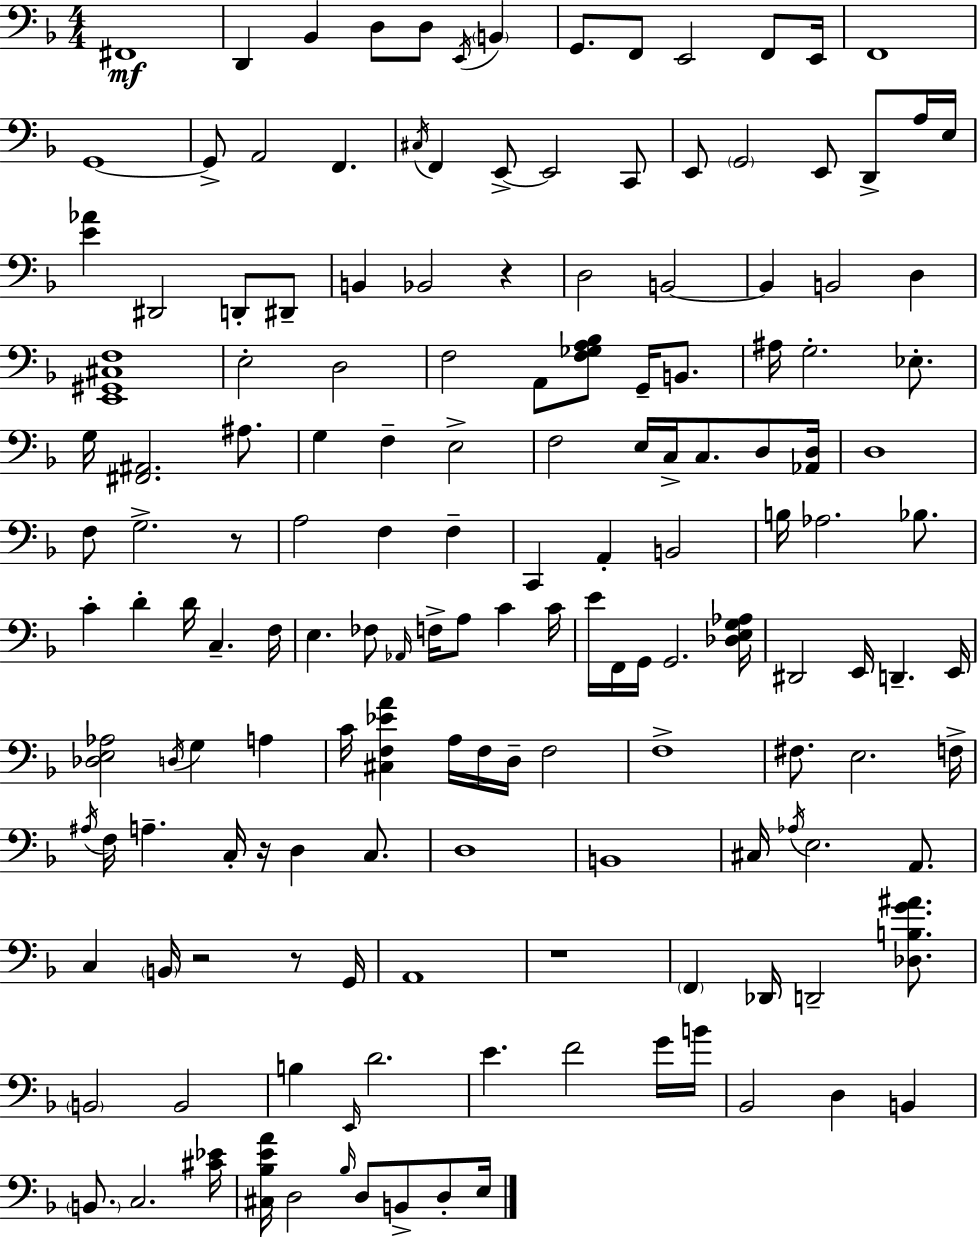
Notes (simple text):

F#2/w D2/q Bb2/q D3/e D3/e {E2/s} B2/q G2/e. F2/e E2/h F2/e E2/s F2/w G2/w G2/e A2/h F2/q. {C#3/s} F2/q E2/e E2/h C2/e E2/e G2/h E2/e D2/e A3/s E3/s [E4,Ab4]/q D#2/h D2/e D#2/e B2/q Bb2/h R/q D3/h B2/h B2/q B2/h D3/q [E2,G#2,C#3,F3]/w E3/h D3/h F3/h A2/e [F3,Gb3,A3,Bb3]/e G2/s B2/e. A#3/s G3/h. Eb3/e. G3/s [F#2,A#2]/h. A#3/e. G3/q F3/q E3/h F3/h E3/s C3/s C3/e. D3/e [Ab2,D3]/s D3/w F3/e G3/h. R/e A3/h F3/q F3/q C2/q A2/q B2/h B3/s Ab3/h. Bb3/e. C4/q D4/q D4/s C3/q. F3/s E3/q. Fb3/e {Ab2/s} F3/s A3/e C4/q C4/s E4/s F2/s G2/s G2/h. [Db3,E3,G3,Ab3]/s D#2/h E2/s D2/q. E2/s [Db3,E3,Ab3]/h {D3/s} G3/q A3/q C4/s [C#3,F3,Eb4,A4]/q A3/s F3/s D3/s F3/h F3/w F#3/e. E3/h. F3/s {A#3/s} F3/s A3/q. C3/s R/s D3/q C3/e. D3/w B2/w C#3/s {Ab3/s} E3/h. A2/e. C3/q B2/s R/h R/e G2/s A2/w R/w F2/q Db2/s D2/h [Db3,B3,G4,A#4]/e. B2/h B2/h B3/q {E2/s} D4/h. E4/q. F4/h G4/s B4/s Bb2/h D3/q B2/q B2/e. C3/h. [C#4,Eb4]/s [C#3,Bb3,E4,A4]/s D3/h {Bb3/s} D3/e B2/e D3/e E3/s